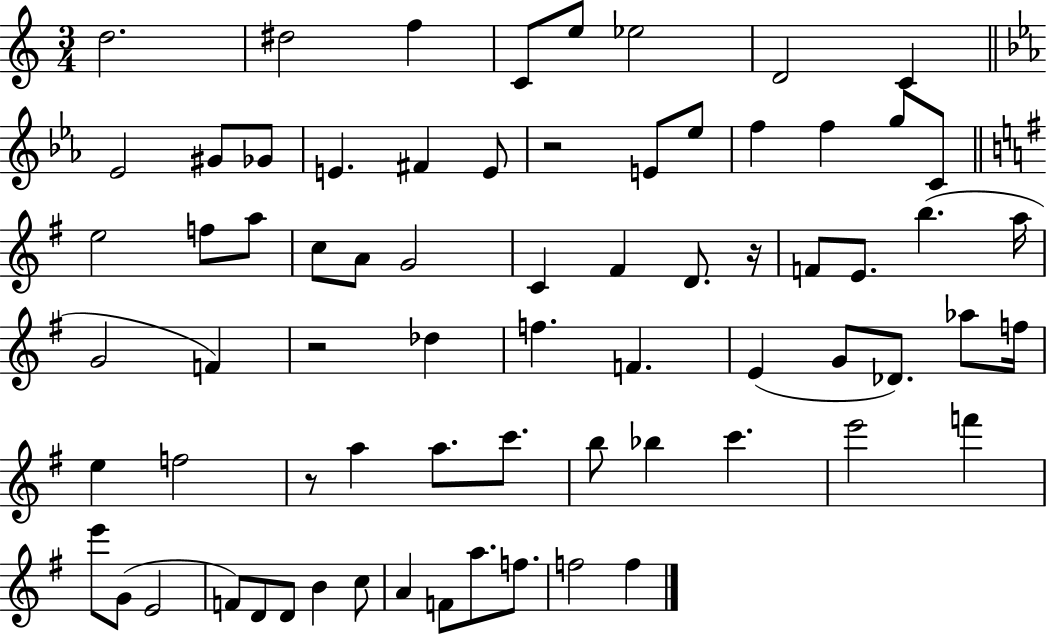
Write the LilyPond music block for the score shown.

{
  \clef treble
  \numericTimeSignature
  \time 3/4
  \key c \major
  d''2. | dis''2 f''4 | c'8 e''8 ees''2 | d'2 c'4 | \break \bar "||" \break \key c \minor ees'2 gis'8 ges'8 | e'4. fis'4 e'8 | r2 e'8 ees''8 | f''4 f''4 g''8 c'8 | \break \bar "||" \break \key g \major e''2 f''8 a''8 | c''8 a'8 g'2 | c'4 fis'4 d'8. r16 | f'8 e'8. b''4.( a''16 | \break g'2 f'4) | r2 des''4 | f''4. f'4. | e'4( g'8 des'8.) aes''8 f''16 | \break e''4 f''2 | r8 a''4 a''8. c'''8. | b''8 bes''4 c'''4. | e'''2 f'''4 | \break e'''8 g'8( e'2 | f'8) d'8 d'8 b'4 c''8 | a'4 f'8 a''8. f''8. | f''2 f''4 | \break \bar "|."
}